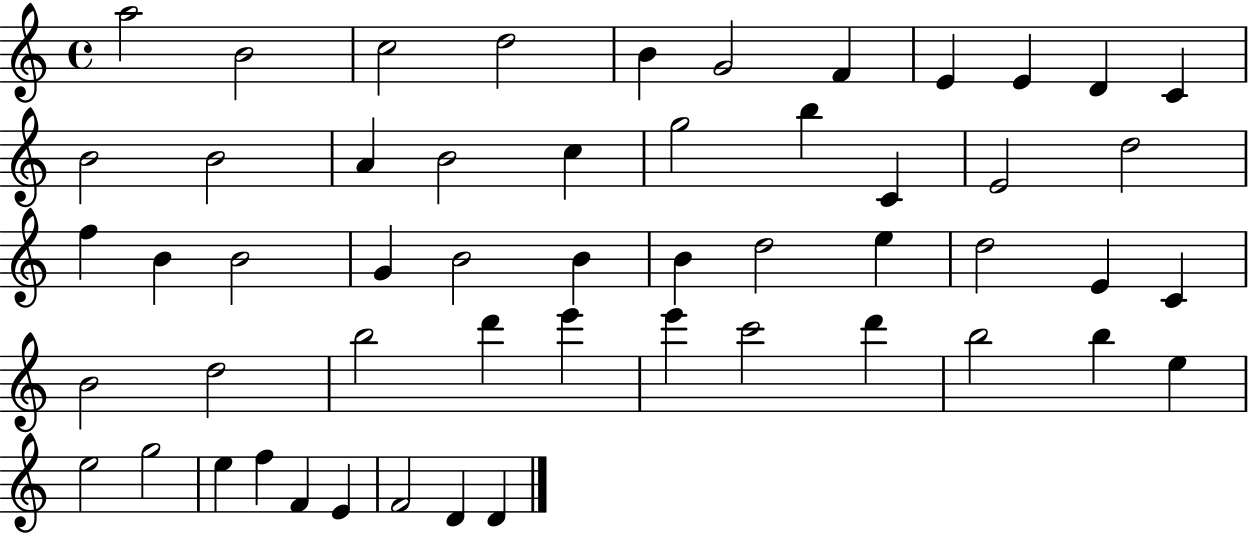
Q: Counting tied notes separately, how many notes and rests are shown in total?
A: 53